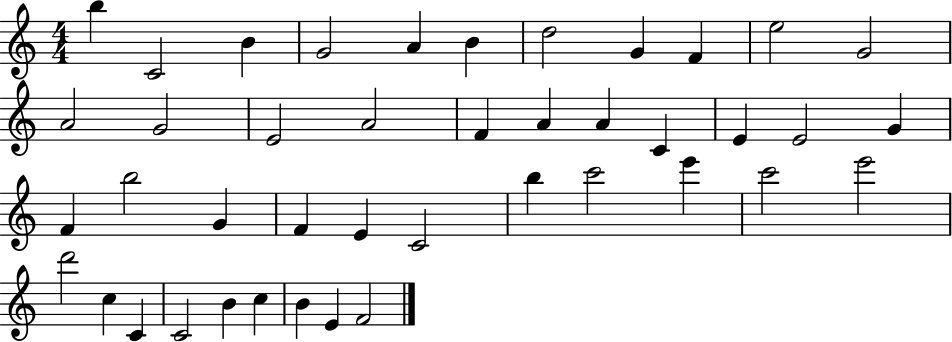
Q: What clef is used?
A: treble